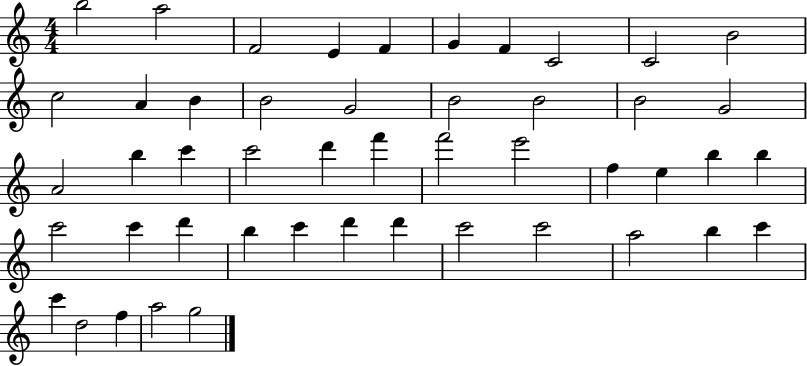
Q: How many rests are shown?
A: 0